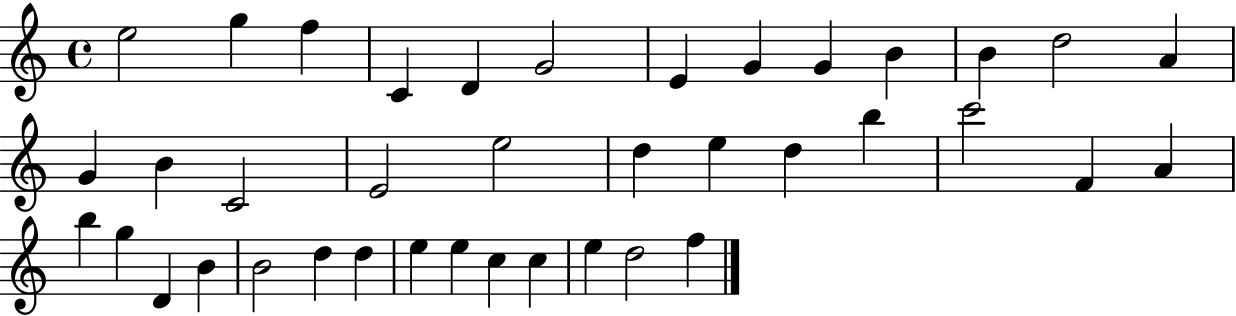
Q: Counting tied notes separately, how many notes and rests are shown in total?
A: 39